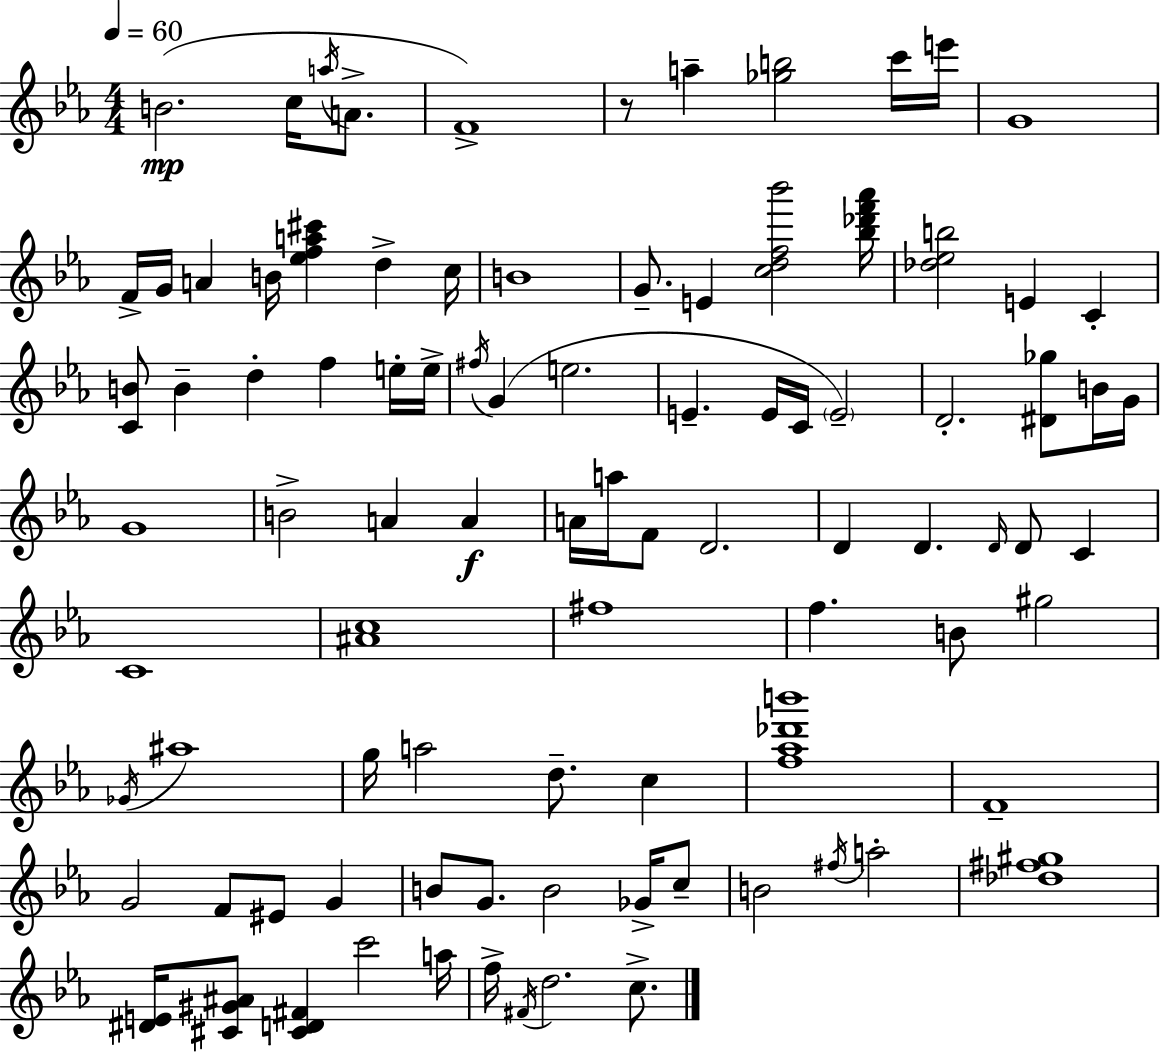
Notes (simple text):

B4/h. C5/s {A5/s} A4/e. F4/w R/e A5/q [Gb5,B5]/h C6/s E6/s G4/w F4/s G4/s A4/q B4/s [Eb5,F5,A5,C#6]/q D5/q C5/s B4/w G4/e. E4/q [C5,D5,F5,Bb6]/h [Bb5,Db6,F6,Ab6]/s [Db5,Eb5,B5]/h E4/q C4/q [C4,B4]/e B4/q D5/q F5/q E5/s E5/s {F#5/s} G4/q E5/h. E4/q. E4/s C4/s E4/h D4/h. [D#4,Gb5]/e B4/s G4/s G4/w B4/h A4/q A4/q A4/s A5/s F4/e D4/h. D4/q D4/q. {D4/s} D4/e C4/q C4/w [A#4,C5]/w F#5/w F5/q. B4/e G#5/h {Gb4/s} A#5/w G5/s A5/h D5/e. C5/q [F5,Ab5,Db6,B6]/w F4/w G4/h F4/e E#4/e G4/q B4/e G4/e. B4/h Gb4/s C5/e B4/h {F#5/s} A5/h [Db5,F#5,G#5]/w [D#4,E4]/s [C#4,G#4,A#4]/e [C#4,D4,F#4]/q C6/h A5/s F5/s {F#4/s} D5/h. C5/e.